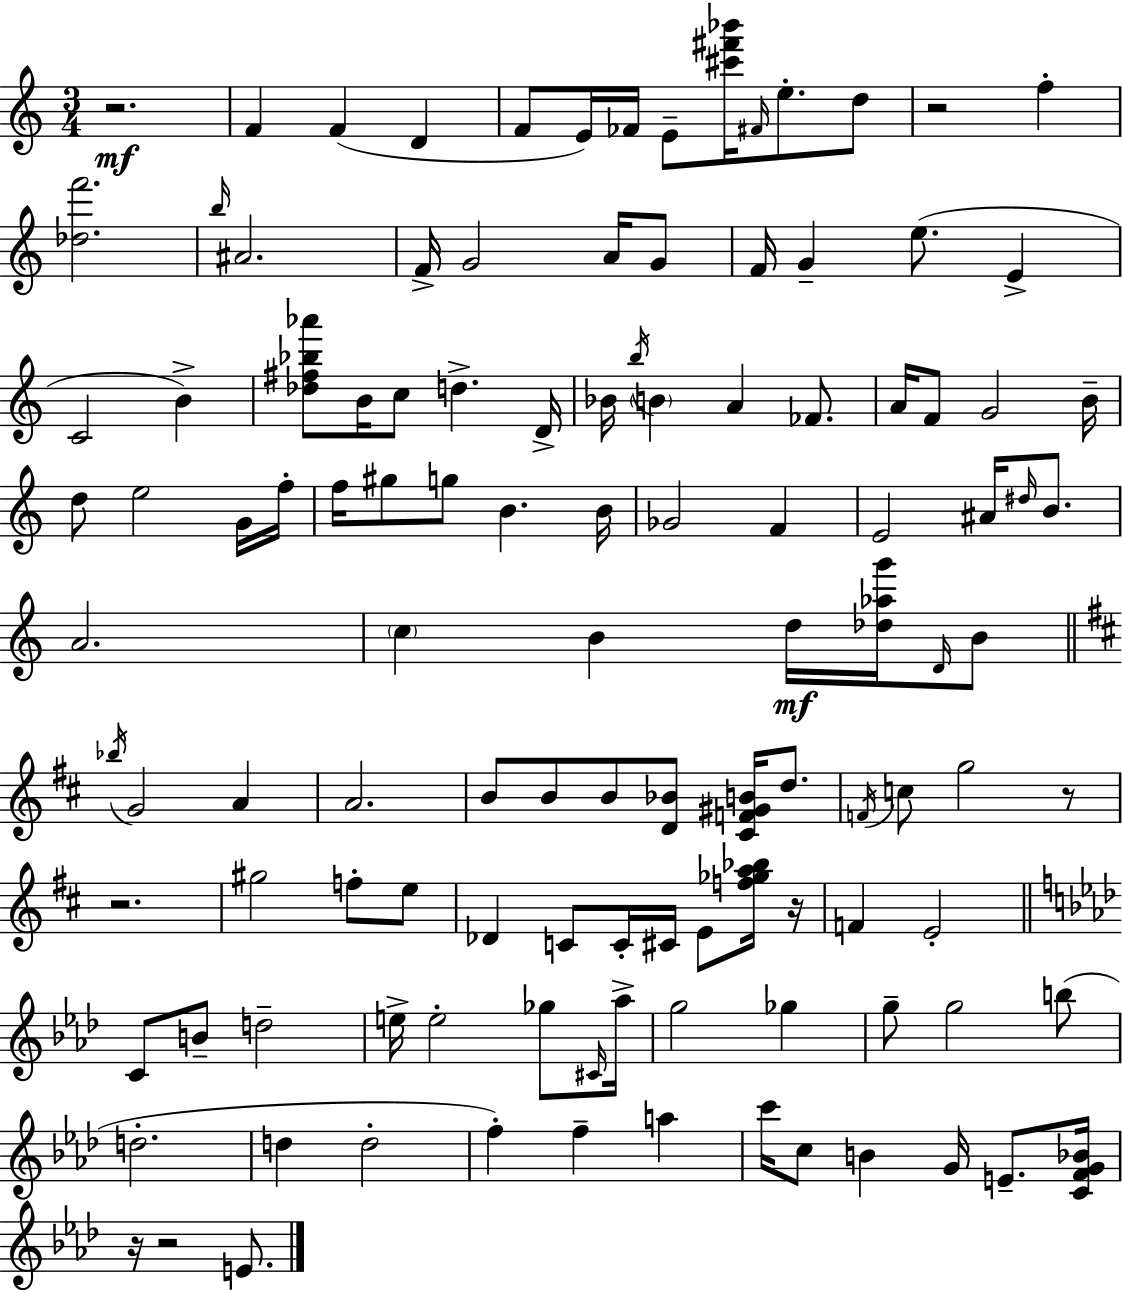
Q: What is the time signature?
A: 3/4